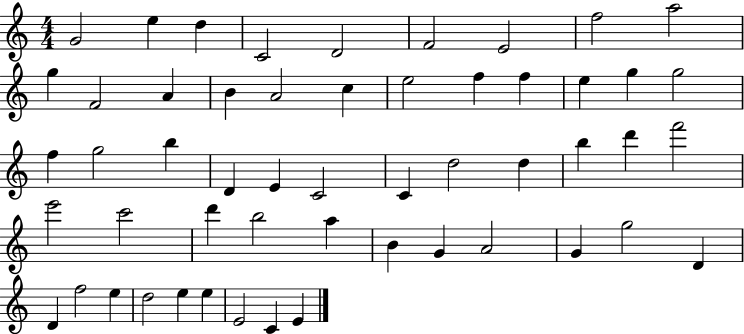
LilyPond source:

{
  \clef treble
  \numericTimeSignature
  \time 4/4
  \key c \major
  g'2 e''4 d''4 | c'2 d'2 | f'2 e'2 | f''2 a''2 | \break g''4 f'2 a'4 | b'4 a'2 c''4 | e''2 f''4 f''4 | e''4 g''4 g''2 | \break f''4 g''2 b''4 | d'4 e'4 c'2 | c'4 d''2 d''4 | b''4 d'''4 f'''2 | \break e'''2 c'''2 | d'''4 b''2 a''4 | b'4 g'4 a'2 | g'4 g''2 d'4 | \break d'4 f''2 e''4 | d''2 e''4 e''4 | e'2 c'4 e'4 | \bar "|."
}